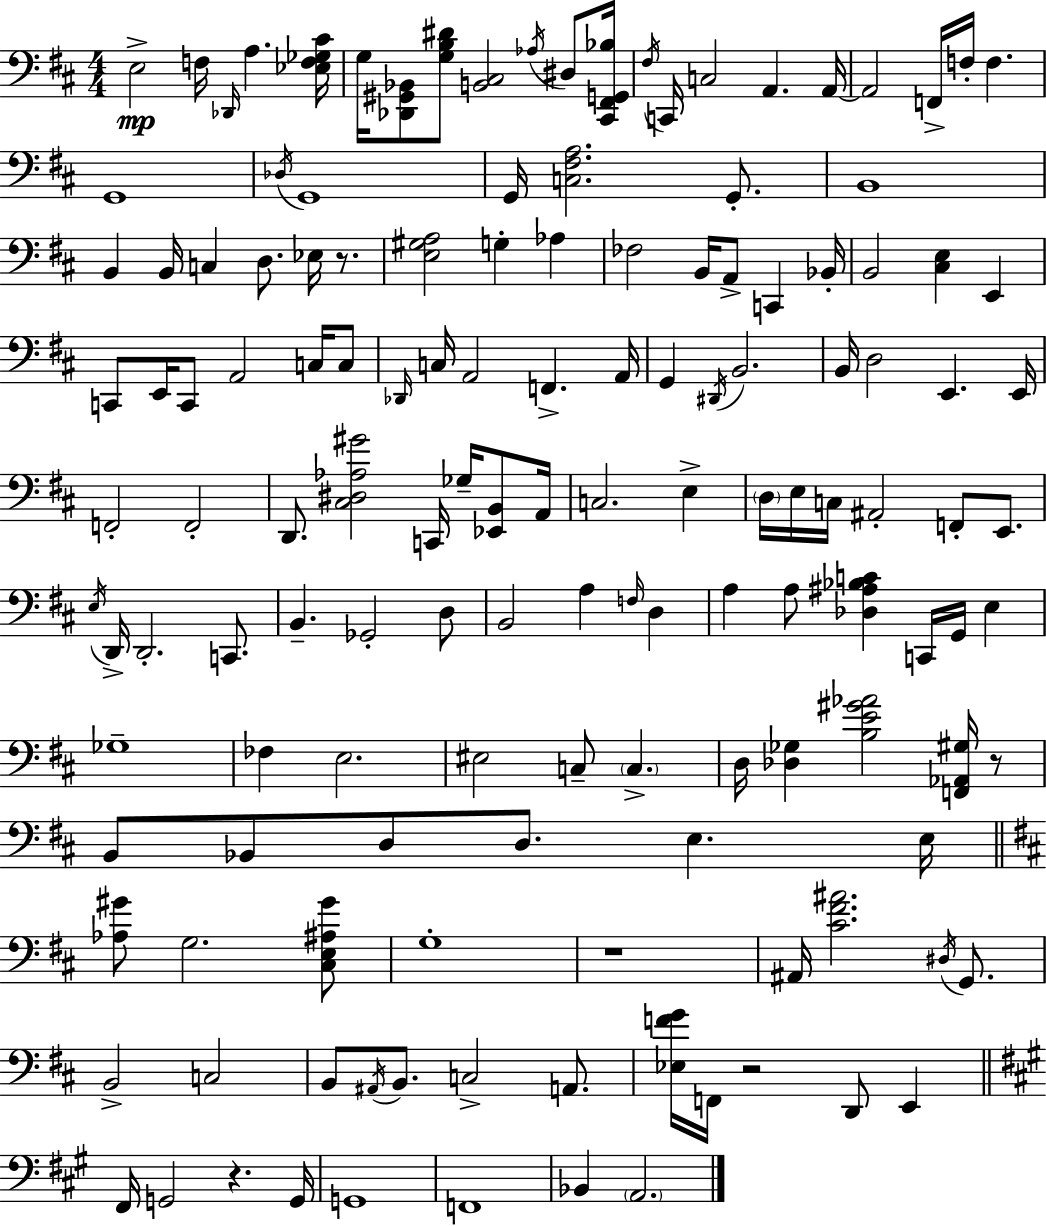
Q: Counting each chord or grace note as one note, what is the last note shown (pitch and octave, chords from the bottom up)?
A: A2